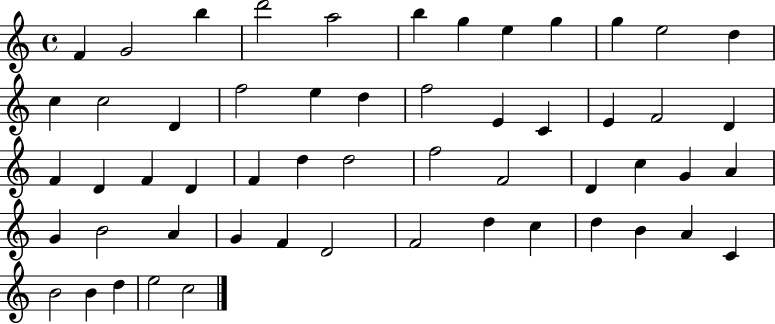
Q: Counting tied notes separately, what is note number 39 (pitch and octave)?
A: B4